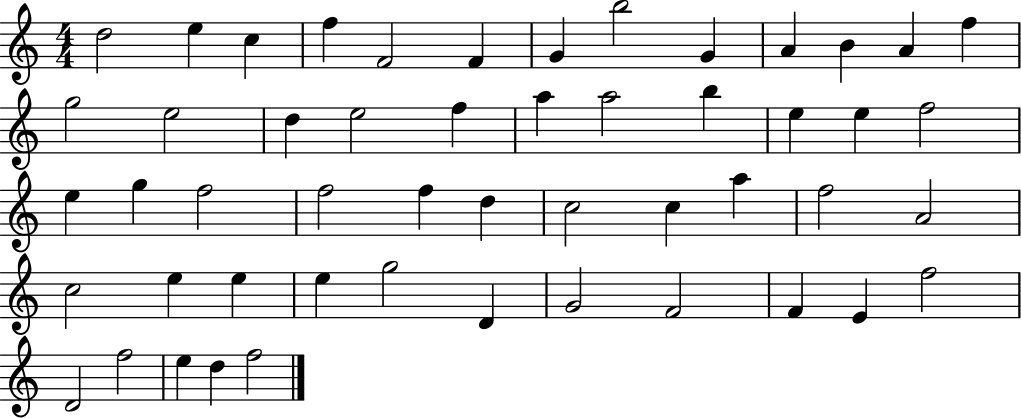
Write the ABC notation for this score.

X:1
T:
M:4/4
L:1/8
K:C
d4 e2 c2 | f2 F4 F2 | G2 b4 G2 | A2 B2 A2 f2 |
g4 e4 | d2 e4 f2 | a2 a4 b2 | e2 e2 f4 |
e2 g2 f4 | f4 f2 d2 | c4 c2 a2 | f4 A4 |
c4 e2 e2 | e2 g4 D2 | G4 F4 | F2 E2 f4 |
D4 f4 | e2 d2 f4 |]